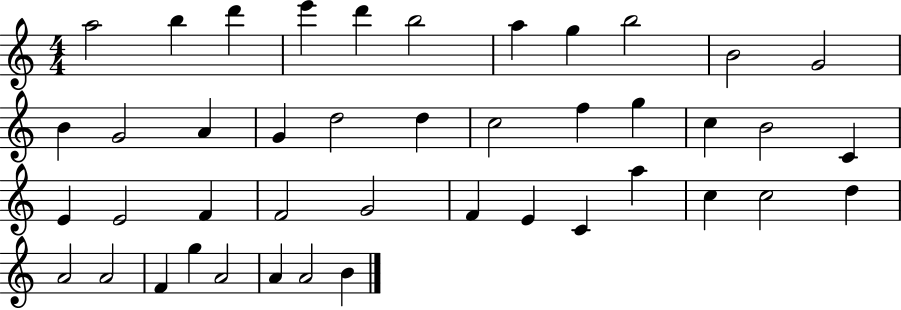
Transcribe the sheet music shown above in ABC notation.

X:1
T:
M:4/4
L:1/8
K:C
a4 b2 d'2 | e'2 d'2 b4 | a2 g2 b4 | B4 G4 |
B2 G4 A2 | G2 d4 d2 | c4 f2 g2 | c2 B4 C2 |
E2 E4 F2 | F4 G4 | F2 E2 C2 a2 | c2 c4 d2 |
A4 A4 | F2 g2 A4 | A2 A4 B2 |]